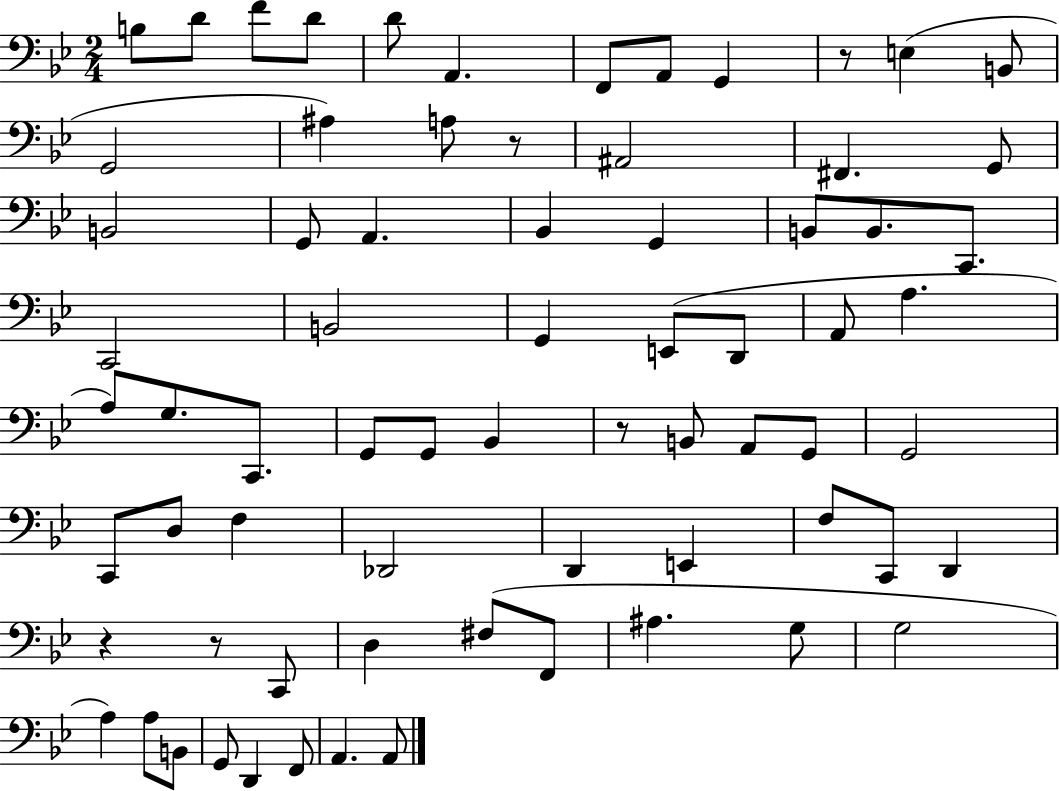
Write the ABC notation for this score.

X:1
T:
M:2/4
L:1/8
K:Bb clef=bass
=B, D F D | D A,,3 | F,, A,, G,,2 | z (=E,2 =B,, |
G,,4 | ^A,2) =A, z | ^A,,4 | ^F,,3 G,, |
=B,,4 | G,, A,,3 | B,,2 G,,2 | =B,, =B,,3/2 C,,3/2 |
C,,4 | =B,,4 | G,,2 (=E,, D,, | A,, A,3 |
A,) G,3/2 C,,3/2 | G,, G,, B,,2 | z =B,, A,, G,, | G,,4 |
C,, D, F,2 | _D,,4 | D,,2 =E,,2 | F, C,, D,,2 |
z2 z C,, | D,2 (^F, =F,, | ^A,3 G, | G,4 |
A,2) A, =B,, | G,, D,,2 F,, | A,,3 A,, |]